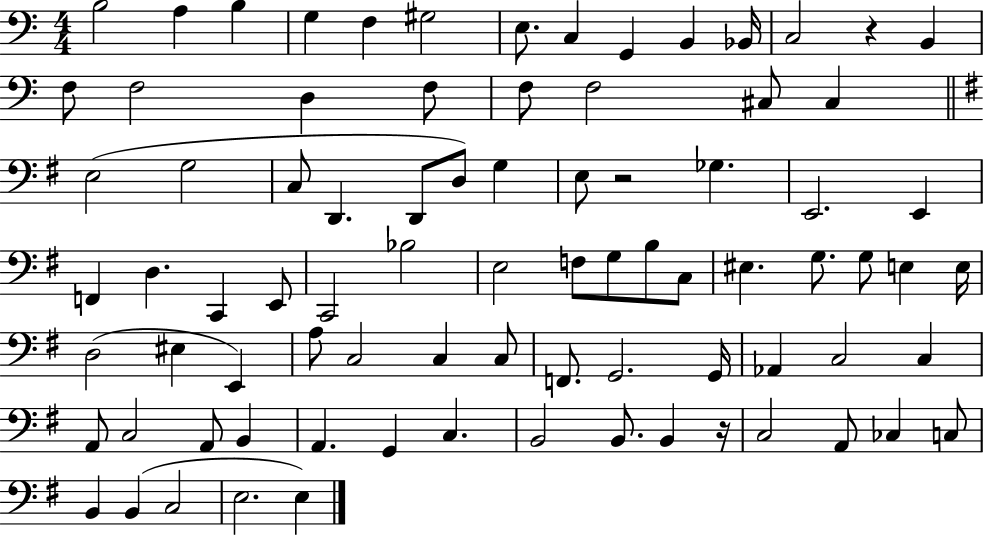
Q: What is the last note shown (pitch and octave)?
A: E3